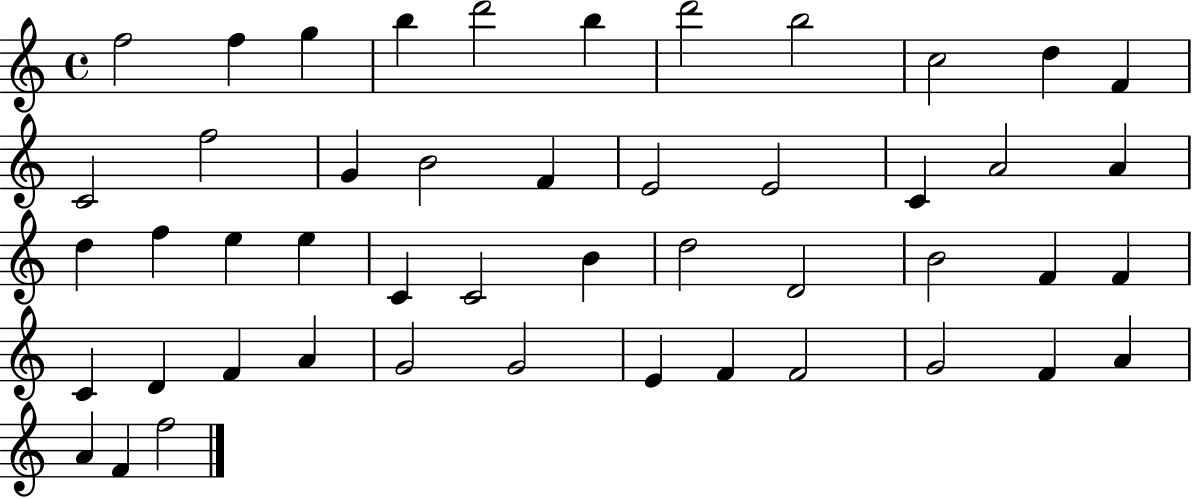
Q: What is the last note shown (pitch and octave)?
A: F5